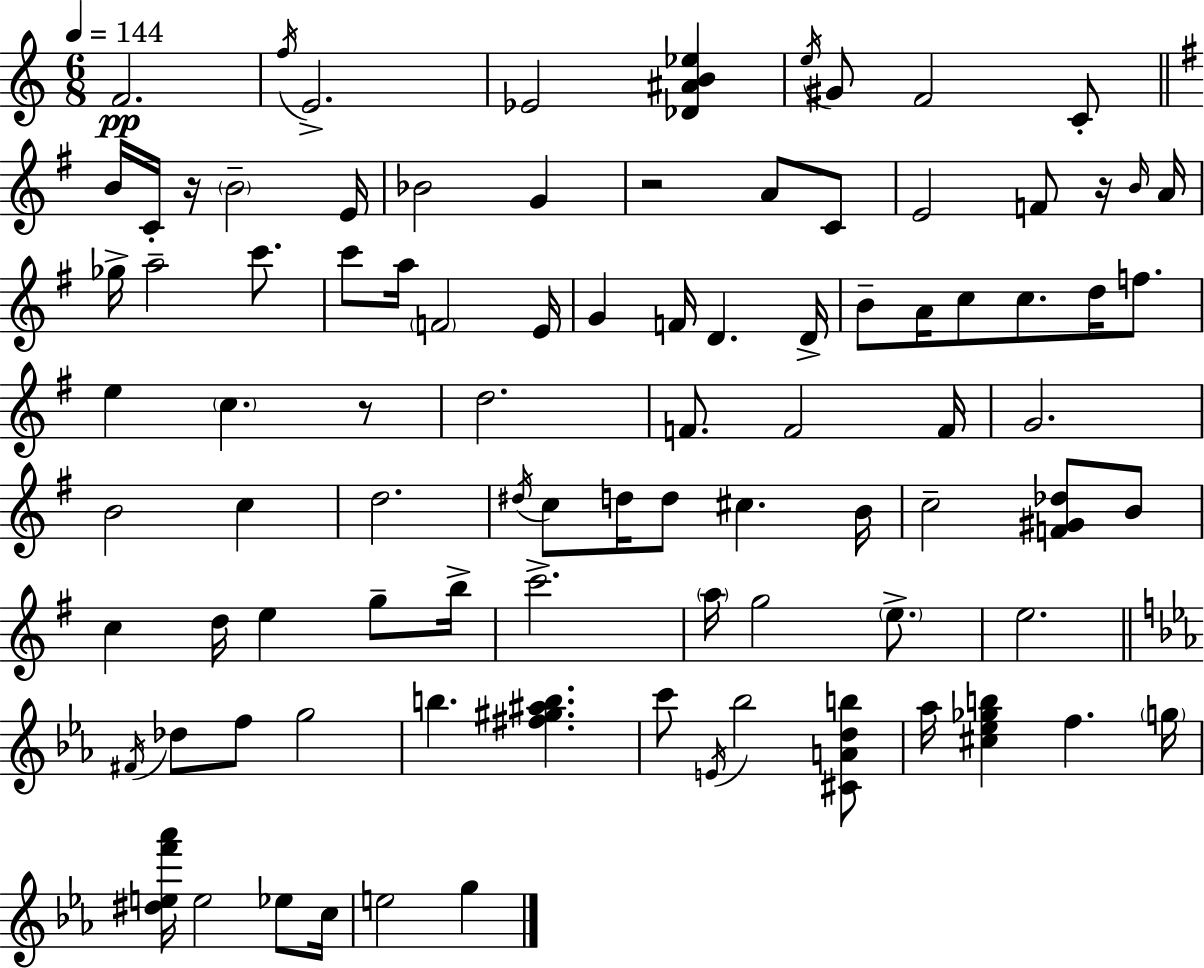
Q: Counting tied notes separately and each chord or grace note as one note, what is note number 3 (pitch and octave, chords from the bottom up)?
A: E4